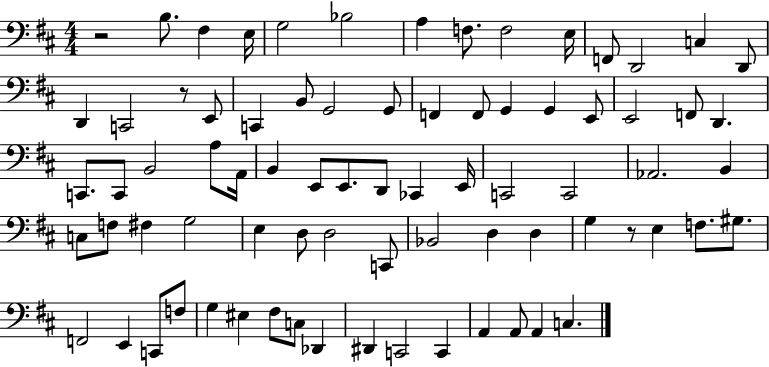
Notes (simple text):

R/h B3/e. F#3/q E3/s G3/h Bb3/h A3/q F3/e. F3/h E3/s F2/e D2/h C3/q D2/e D2/q C2/h R/e E2/e C2/q B2/e G2/h G2/e F2/q F2/e G2/q G2/q E2/e E2/h F2/e D2/q. C2/e. C2/e B2/h A3/e A2/s B2/q E2/e E2/e. D2/e Cb2/q E2/s C2/h C2/h Ab2/h. B2/q C3/e F3/e F#3/q G3/h E3/q D3/e D3/h C2/e Bb2/h D3/q D3/q G3/q R/e E3/q F3/e. G#3/e. F2/h E2/q C2/e F3/e G3/q E#3/q F#3/e C3/e Db2/q D#2/q C2/h C2/q A2/q A2/e A2/q C3/q.